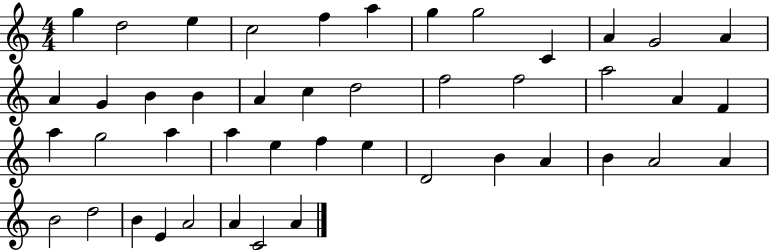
G5/q D5/h E5/q C5/h F5/q A5/q G5/q G5/h C4/q A4/q G4/h A4/q A4/q G4/q B4/q B4/q A4/q C5/q D5/h F5/h F5/h A5/h A4/q F4/q A5/q G5/h A5/q A5/q E5/q F5/q E5/q D4/h B4/q A4/q B4/q A4/h A4/q B4/h D5/h B4/q E4/q A4/h A4/q C4/h A4/q